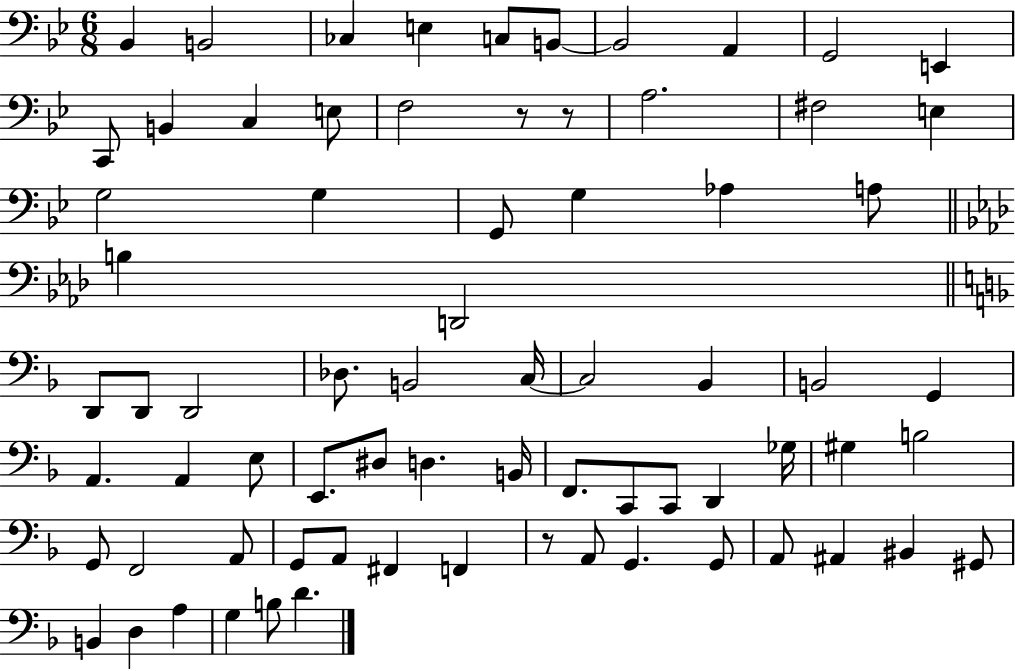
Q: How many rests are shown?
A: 3